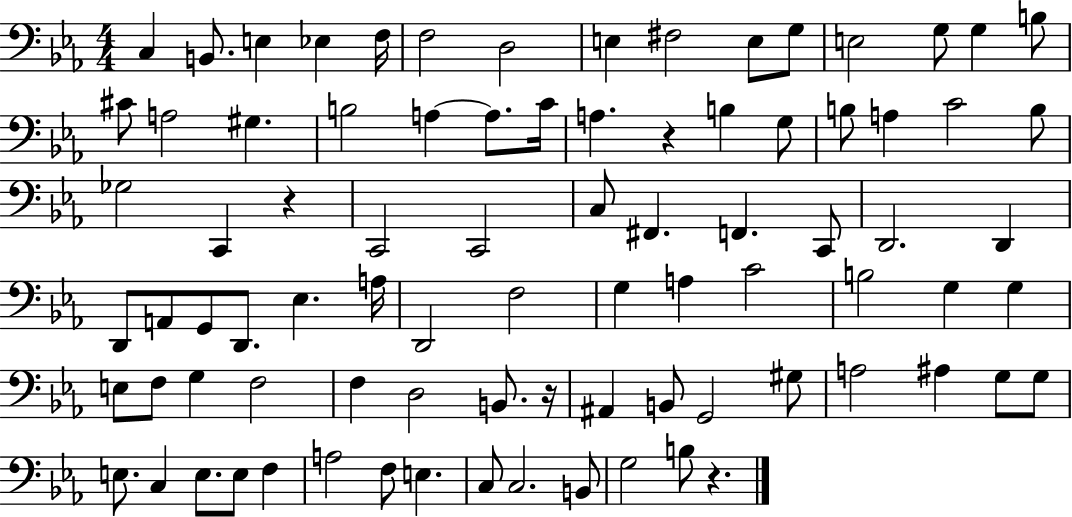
{
  \clef bass
  \numericTimeSignature
  \time 4/4
  \key ees \major
  c4 b,8. e4 ees4 f16 | f2 d2 | e4 fis2 e8 g8 | e2 g8 g4 b8 | \break cis'8 a2 gis4. | b2 a4~ a8. c'16 | a4. r4 b4 g8 | b8 a4 c'2 b8 | \break ges2 c,4 r4 | c,2 c,2 | c8 fis,4. f,4. c,8 | d,2. d,4 | \break d,8 a,8 g,8 d,8. ees4. a16 | d,2 f2 | g4 a4 c'2 | b2 g4 g4 | \break e8 f8 g4 f2 | f4 d2 b,8. r16 | ais,4 b,8 g,2 gis8 | a2 ais4 g8 g8 | \break e8. c4 e8. e8 f4 | a2 f8 e4. | c8 c2. b,8 | g2 b8 r4. | \break \bar "|."
}